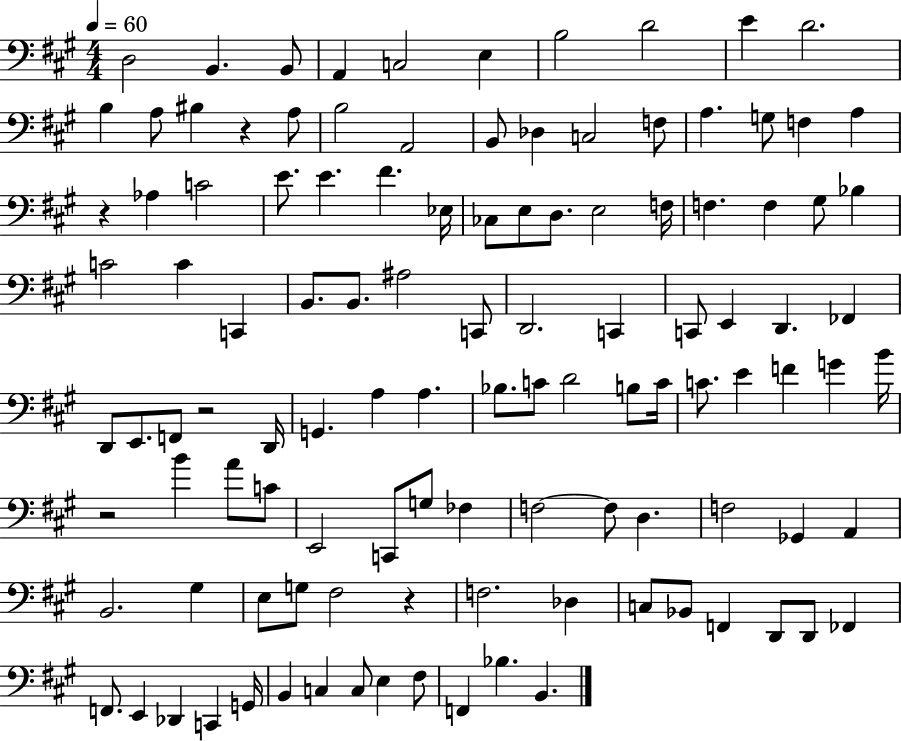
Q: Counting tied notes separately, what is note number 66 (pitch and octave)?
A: E4